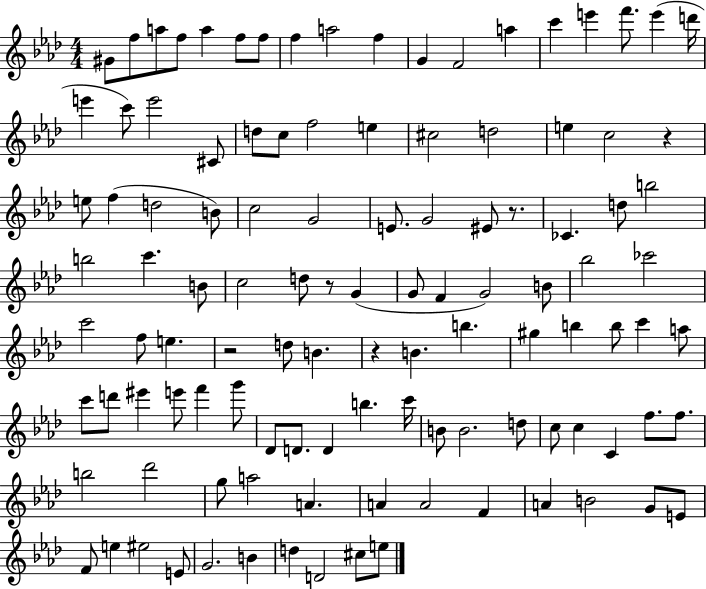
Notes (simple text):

G#4/e F5/e A5/e F5/e A5/q F5/e F5/e F5/q A5/h F5/q G4/q F4/h A5/q C6/q E6/q F6/e. E6/q D6/s E6/q C6/e E6/h C#4/e D5/e C5/e F5/h E5/q C#5/h D5/h E5/q C5/h R/q E5/e F5/q D5/h B4/e C5/h G4/h E4/e. G4/h E#4/e R/e. Cb4/q. D5/e B5/h B5/h C6/q. B4/e C5/h D5/e R/e G4/q G4/e F4/q G4/h B4/e Bb5/h Cb6/h C6/h F5/e E5/q. R/h D5/e B4/q. R/q B4/q. B5/q. G#5/q B5/q B5/e C6/q A5/e C6/e D6/e E#6/q E6/e F6/q G6/e Db4/e D4/e. D4/q B5/q. C6/s B4/e B4/h. D5/e C5/e C5/q C4/q F5/e. F5/e. B5/h Db6/h G5/e A5/h A4/q. A4/q A4/h F4/q A4/q B4/h G4/e E4/e F4/e E5/q E#5/h E4/e G4/h. B4/q D5/q D4/h C#5/e E5/e